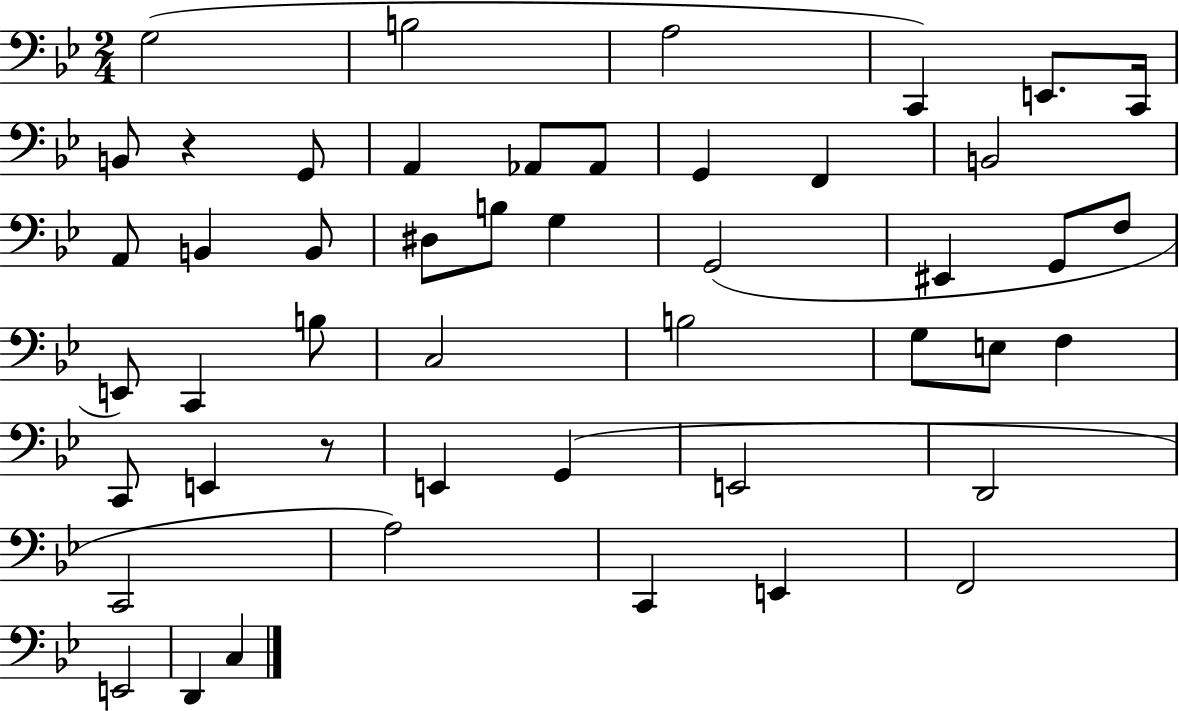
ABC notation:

X:1
T:
M:2/4
L:1/8
K:Bb clef=bass
(G,4 | =B,4 | A,4 | C,,2) =E,,3/2 C,,/2 |
=B,, z2 G,, | A,,2 _A,, _A,, | G,,2 F,,2 | =B,,4 |
A,, =B,,2 =B,, | ^D, =B, G,2 | (G,,4 | ^E,,2 G,, F, |
=E,,) C,,2 =B, | C,4 | =B,4 | G, =E, F,2 |
C,, =E,,2 z | =E,,2 (G,,2 | =E,,4 | D,,4 |
C,,4 | A,4) | C,,2 =E,,2 | F,,4 |
=E,,4 | D,,2 C,2 |]